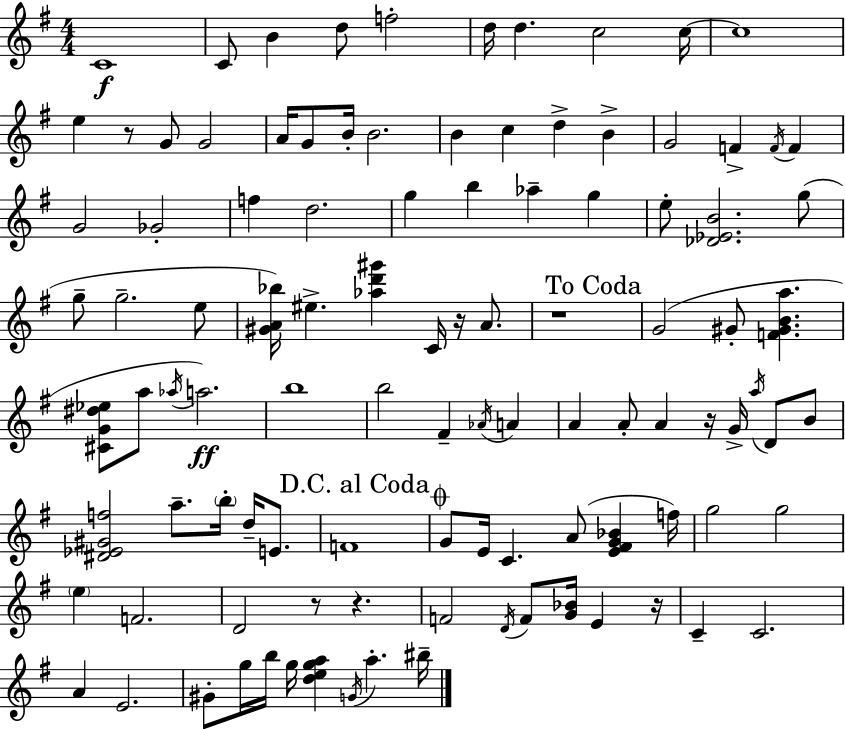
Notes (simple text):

C4/w C4/e B4/q D5/e F5/h D5/s D5/q. C5/h C5/s C5/w E5/q R/e G4/e G4/h A4/s G4/e B4/s B4/h. B4/q C5/q D5/q B4/q G4/h F4/q {F4/s} F4/q G4/h Gb4/h F5/q D5/h. G5/q B5/q Ab5/q G5/q E5/e [Db4,Eb4,B4]/h. G5/e G5/e G5/h. E5/e [G#4,A4,Bb5]/s E#5/q. [Ab5,D6,G#6]/q C4/s R/s A4/e. R/w G4/h G#4/e [F4,G#4,B4,A5]/q. [C#4,G4,D#5,Eb5]/e A5/e {Ab5/s} A5/h. B5/w B5/h F#4/q {Ab4/s} A4/q A4/q A4/e A4/q R/s G4/s {A5/s} D4/e B4/e [D#4,Eb4,G#4,F5]/h A5/e. B5/s D5/s E4/e. F4/w G4/e E4/s C4/q. A4/e [E4,F#4,G4,Bb4]/q F5/s G5/h G5/h E5/q F4/h. D4/h R/e R/q. F4/h {D4/s} F4/e [G4,Bb4]/s E4/q R/s C4/q C4/h. A4/q E4/h. G#4/e G5/s B5/s G5/s [D5,E5,G5,A5]/q {G4/s} A5/q. B#5/s